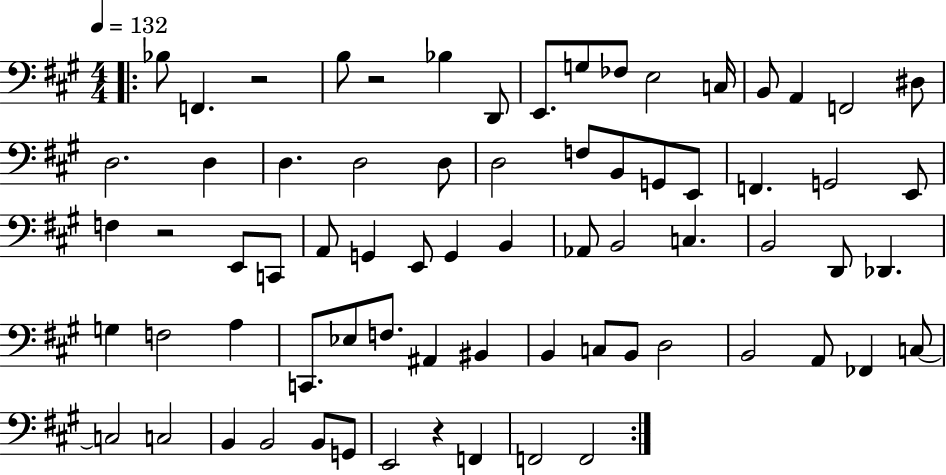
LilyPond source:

{
  \clef bass
  \numericTimeSignature
  \time 4/4
  \key a \major
  \tempo 4 = 132
  \repeat volta 2 { \bar ".|:" bes8 f,4. r2 | b8 r2 bes4 d,8 | e,8. g8 fes8 e2 c16 | b,8 a,4 f,2 dis8 | \break d2. d4 | d4. d2 d8 | d2 f8 b,8 g,8 e,8 | f,4. g,2 e,8 | \break f4 r2 e,8 c,8 | a,8 g,4 e,8 g,4 b,4 | aes,8 b,2 c4. | b,2 d,8 des,4. | \break g4 f2 a4 | c,8. ees8 f8. ais,4 bis,4 | b,4 c8 b,8 d2 | b,2 a,8 fes,4 c8~ | \break c2 c2 | b,4 b,2 b,8 g,8 | e,2 r4 f,4 | f,2 f,2 | \break }
}